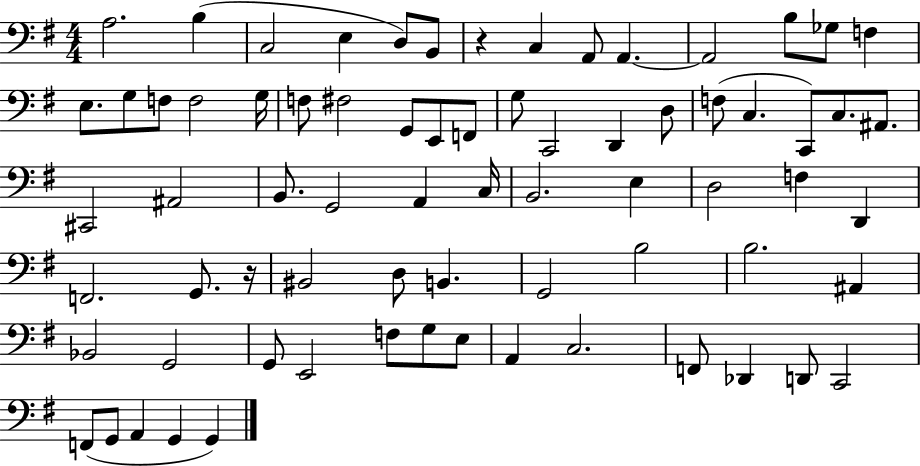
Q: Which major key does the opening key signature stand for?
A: G major